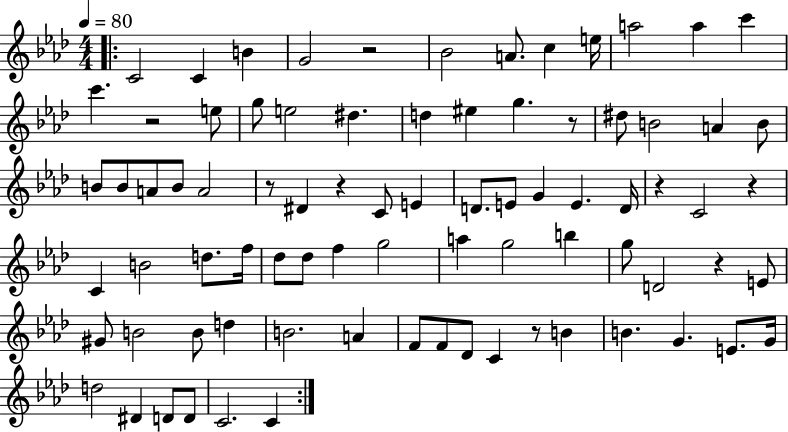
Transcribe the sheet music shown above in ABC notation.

X:1
T:
M:4/4
L:1/8
Q:1/4=80
K:Ab
|: C4 C2 =B2 | G4 z4 | B4 =A3/2 c2 =e/2 | =a4 =a2 c'2 |
c'3 z4 =e | g =e4 ^d3 | =d2 ^e2 g3 z | ^d =B4 =A2 =B |
=B =B =A =B =A4 | z ^D2 z2 C =E2 | =D3/2 =E G2 =E3 =D/2 | z2 C4 z2 |
C2 =B4 =d3/2 f/2 | d d f2 g4 | =a2 g4 =b2 | g =D4 z2 =E |
^G =B4 =B =d2 | =B6 =A2 | F F D C2 z =B2 | =B3 G3 =E3/2 G/2 |
=d4 ^D2 =D =D | C6 C2 :|